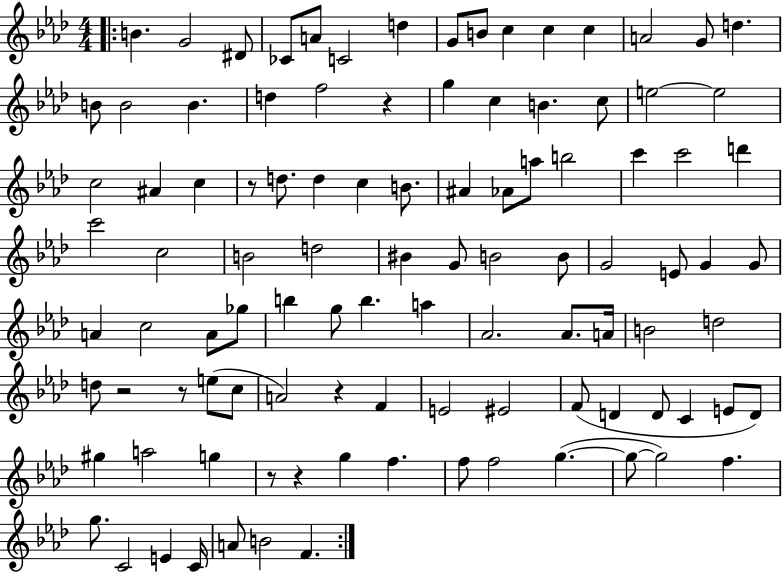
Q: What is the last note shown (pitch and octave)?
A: F4